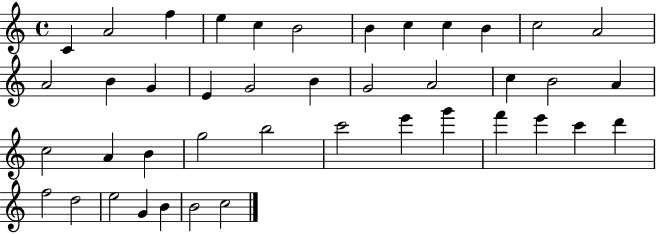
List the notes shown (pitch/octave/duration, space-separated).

C4/q A4/h F5/q E5/q C5/q B4/h B4/q C5/q C5/q B4/q C5/h A4/h A4/h B4/q G4/q E4/q G4/h B4/q G4/h A4/h C5/q B4/h A4/q C5/h A4/q B4/q G5/h B5/h C6/h E6/q G6/q F6/q E6/q C6/q D6/q F5/h D5/h E5/h G4/q B4/q B4/h C5/h